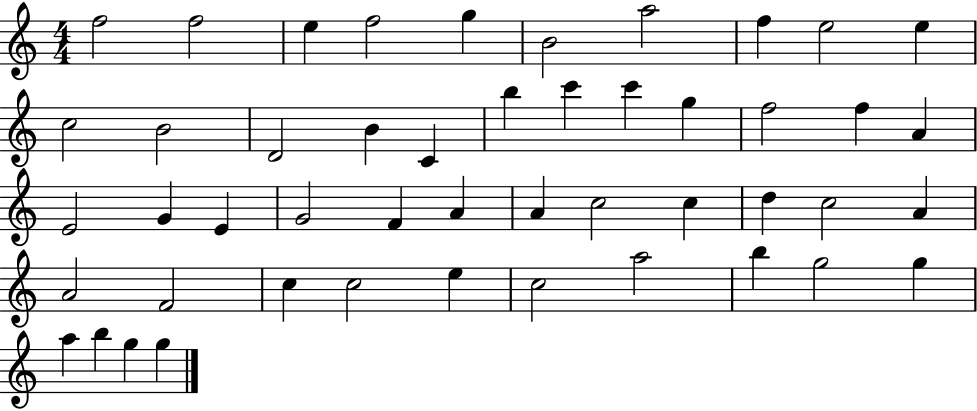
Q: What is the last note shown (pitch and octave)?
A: G5